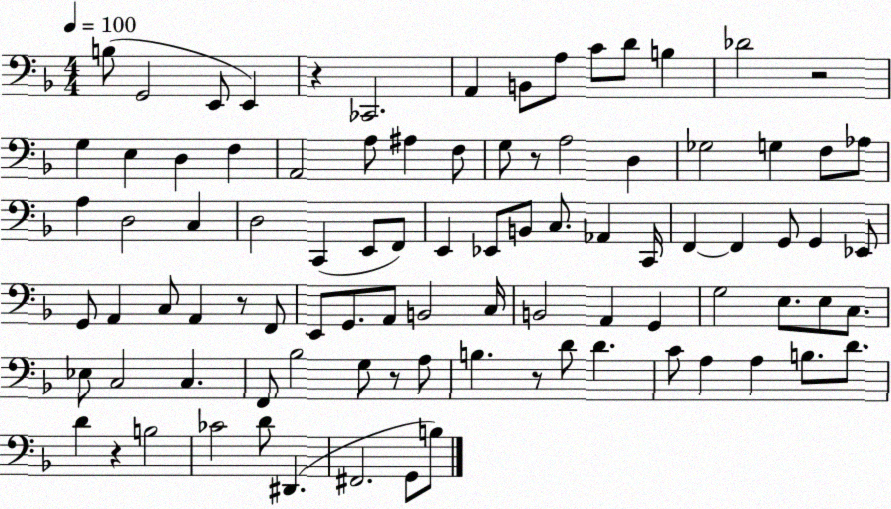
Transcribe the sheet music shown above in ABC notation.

X:1
T:
M:4/4
L:1/8
Q:1/4=100
K:F clef=bass
(=B, G,,4 E,, E,,2) | z2 _C,,6 | A,,2 =B,, A, C D =B,2 | _D4 z4 |
G,2 E,2 D,2 F,2 | A,,4 A, ^A,2 F, | G, z A,4 D,2 | _G,4 =G,2 F, _A, |
A,2 D,4 C,2 | D,4 (C,,2 E,, F,,) | E,,2 _E,, =B,, C,3/2 _A,,2 C,,/2 | F,,2- F,,2 G,, G,,2 _E,, |
G,, A,,2 C, A,,2 z F,, | E,, G,,3/2 A,, =B,,4 C,/2 | =B,,4 A,,2 G,,2 | G,4 E,3/2 E, C,3/2 |
_E, C,4 C,3 | F,, B,4 G, z A, | =B,3 z D D3 | C A,2 A,2 =B,3/2 D3/2 |
D2 z2 =B,4 | _C4 D (^D,,3 | ^F,,6 G,, =B,) |]